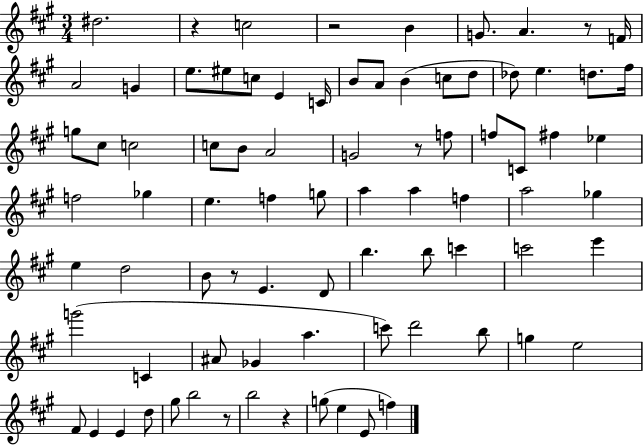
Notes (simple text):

D#5/h. R/q C5/h R/h B4/q G4/e. A4/q. R/e F4/s A4/h G4/q E5/e. E#5/e C5/e E4/q C4/s B4/e A4/e B4/q C5/e D5/e Db5/e E5/q. D5/e. F#5/s G5/e C#5/e C5/h C5/e B4/e A4/h G4/h R/e F5/e F5/e C4/e F#5/q Eb5/q F5/h Gb5/q E5/q. F5/q G5/e A5/q A5/q F5/q A5/h Gb5/q E5/q D5/h B4/e R/e E4/q. D4/e B5/q. B5/e C6/q C6/h E6/q G6/h C4/q A#4/e Gb4/q A5/q. C6/e D6/h B5/e G5/q E5/h F#4/e E4/q E4/q D5/e G#5/e B5/h R/e B5/h R/q G5/e E5/q E4/e F5/q